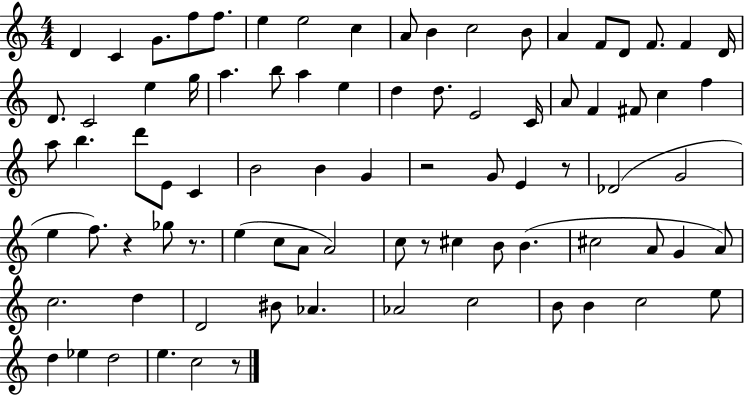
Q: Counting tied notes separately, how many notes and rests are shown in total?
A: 84